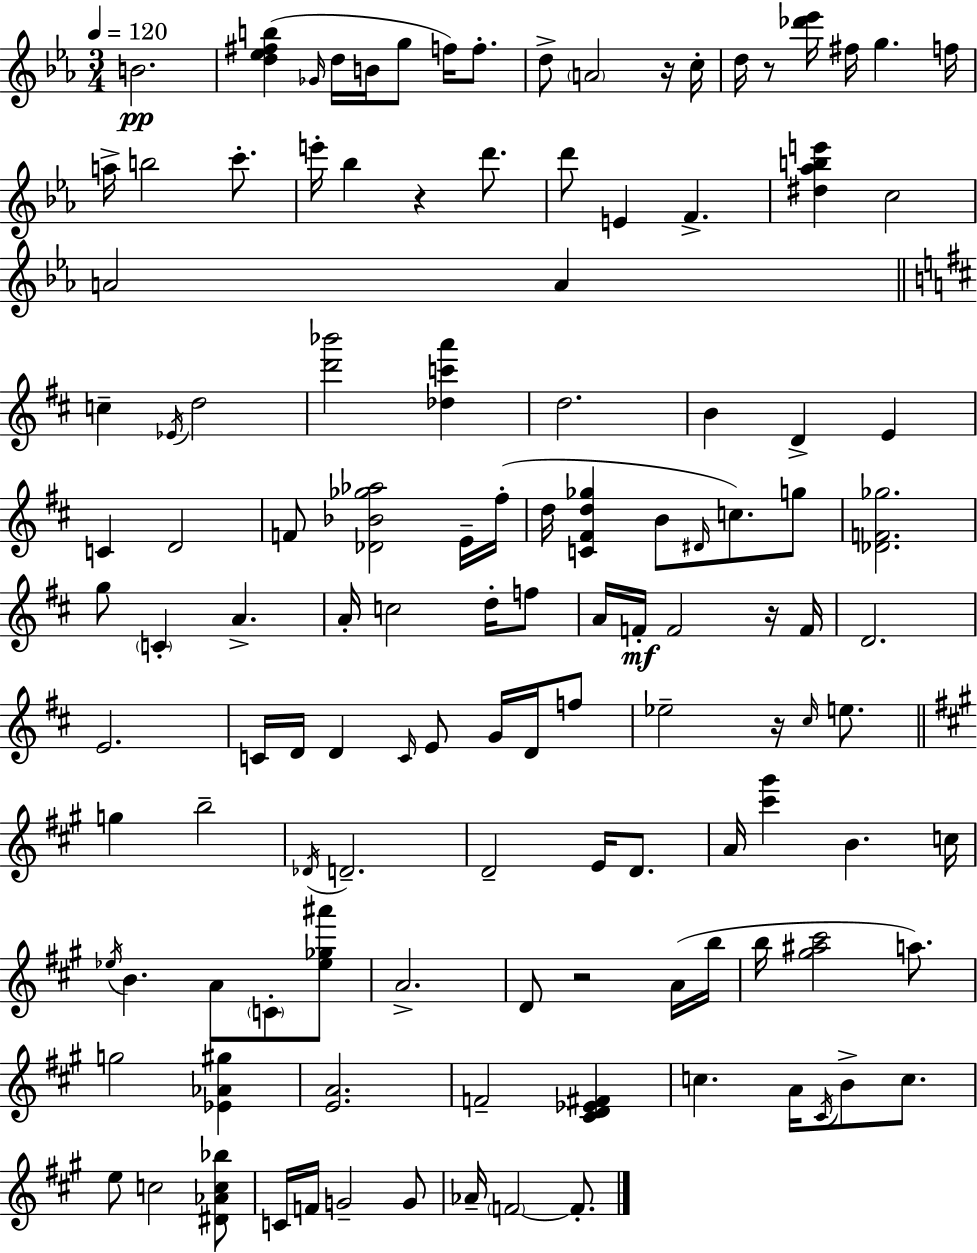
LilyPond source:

{
  \clef treble
  \numericTimeSignature
  \time 3/4
  \key ees \major
  \tempo 4 = 120
  b'2.\pp | <d'' ees'' fis'' b''>4( \grace { ges'16 } d''16 b'16 g''8 f''16) f''8.-. | d''8-> \parenthesize a'2 r16 c''16-. | d''16 r8 <des''' ees'''>16 fis''16 g''4. f''16 | \break a''16-> b''2 c'''8.-. | e'''16-. bes''4 r4 d'''8. | d'''8 e'4 f'4.-> | <dis'' aes'' b'' e'''>4 c''2 | \break a'2 a'4 | \bar "||" \break \key d \major c''4-- \acciaccatura { ees'16 } d''2 | <d''' bes'''>2 <des'' c''' a'''>4 | d''2. | b'4 d'4-> e'4 | \break c'4 d'2 | f'8 <des' bes' ges'' aes''>2 e'16-- fis''16-.( | d''16 <c' fis' d'' ges''>4 b'8 \grace { dis'16 }) c''8. g''8 | <des' f' ges''>2. | \break g''8 \parenthesize c'4-. a'4.-> | a'16-. c''2 d''16-. f''8 | a'16 f'16-.\mf f'2 r16 f'16 | d'2. | \break e'2. | c'16 d'16 d'4 \grace { c'16 } e'8 g'16 d'16 f''8 | ees''2-- r16 \grace { cis''16 } e''8. | \bar "||" \break \key a \major g''4 b''2-- | \acciaccatura { des'16 } d'2.-- | d'2-- e'16 d'8. | a'16 <cis''' gis'''>4 b'4. c''16 | \break \acciaccatura { ees''16 } b'4. a'8 \parenthesize c'8-. <ees'' ges'' ais'''>8 | a'2.-> | d'8 r2 a'16( b''16 | b''16 <gis'' ais'' cis'''>2 a''8.) | \break g''2 <ees' aes' gis''>4 | <e' a'>2. | f'2-- <cis' d' ees' fis'>4 | c''4. a'16 \acciaccatura { cis'16 } b'8-> c''8. | \break e''8 c''2 <dis' aes' c'' bes''>8 | c'16 f'16 g'2-- g'8 | aes'16-- \parenthesize f'2~ f'8.-. | \bar "|."
}